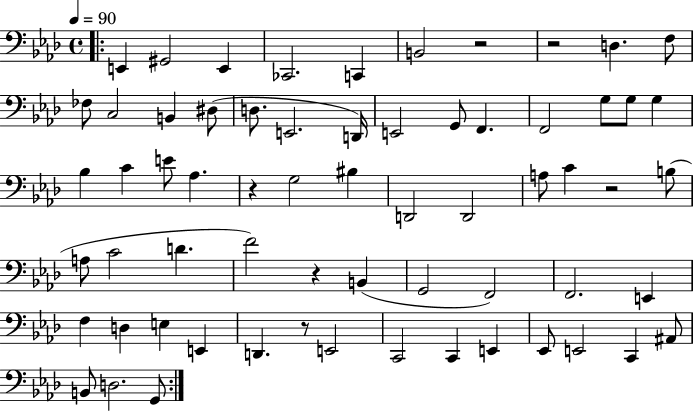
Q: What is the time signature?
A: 4/4